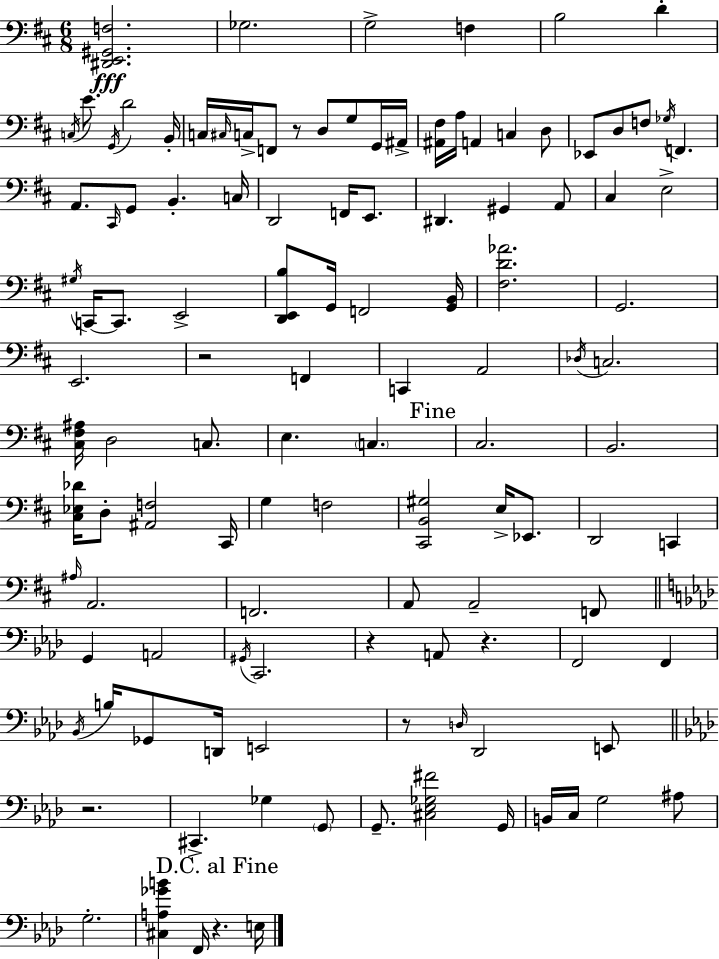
{
  \clef bass
  \numericTimeSignature
  \time 6/8
  \key d \major
  <dis, e, gis, f>2.\fff | ges2. | g2-> f4 | b2 d'4-. | \break \acciaccatura { c16 } e'8. \acciaccatura { g,16 } d'2 b,16-. | c16 \grace { cis16 } c16-> f,8 r8 d8 g8 g,16 ais,16-> | <ais, fis>16 a16 a,4 c4 d8 | ees,8 d8 f8 \acciaccatura { ges16 } f,4. | \break a,8. \grace { cis,16 } g,8 b,4.-. c16 | d,2 f,16 e,8. | dis,4. gis,4 a,8 | cis4 e2-> | \break \acciaccatura { gis16 } c,16~ c,8. e,2-> | <d, e, b>8 g,16 f,2 <g, b,>16 | <fis d' aes'>2. | g,2. | \break e,2. | r2 f,4 | c,4 a,2 | \acciaccatura { des16 } c2. | \break <cis fis ais>16 d2 c8. | e4. \parenthesize c4. | \once \override Score.RehearsalMark.break-visibility = #begin-of-line-invisible \once \override Score.RehearsalMark.self-alignment-X = #RIGHT \mark "Fine" cis2. | b,2. | \break <cis ees des'>16 d8-. <ais, f>2 cis,16 | g4 f2 | <cis, b, gis>2 e16-> ees,8. | d,2 c,4 | \break \grace { ais16 } a,2. | f,2. | a,8 a,2-- f,8 | \bar "||" \break \key f \minor g,4 a,2 | \acciaccatura { gis,16 } c,2. | r4 a,8 r4. | f,2 f,4 | \break \acciaccatura { bes,16 } b16 ges,8 d,16 e,2 | r8 \grace { d16 } des,2 e,8 | \bar "||" \break \key aes \major r2. | cis,4.-> ges4 \parenthesize g,8 | g,8.-- <cis ees ges fis'>2 g,16 | b,16 c16 g2 ais8 | \break g2.-. | <cis a ges' b'>4 f,16 r4. e16 | \once \override Score.RehearsalMark.break-visibility = #begin-of-line-invisible \once \override Score.RehearsalMark.self-alignment-X = #RIGHT \mark "D.C. al Fine" \bar "|."
}